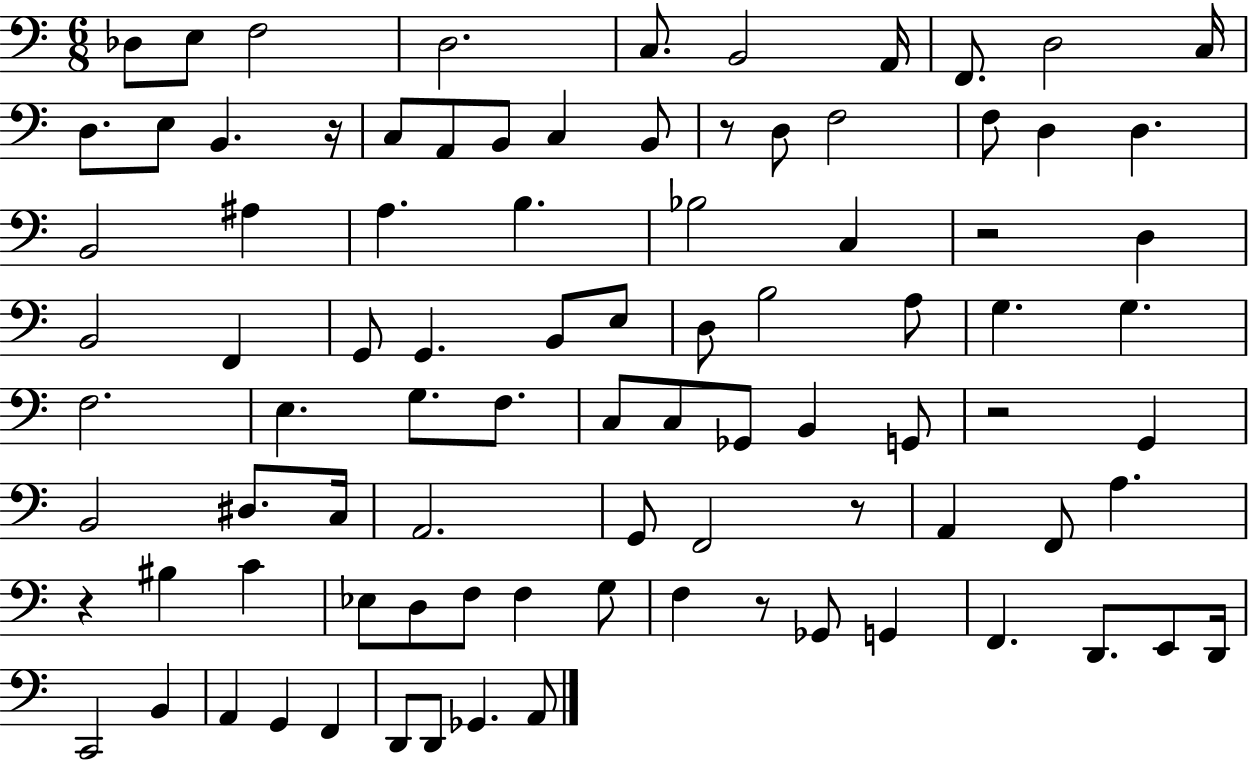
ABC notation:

X:1
T:
M:6/8
L:1/8
K:C clef=bass
_D, E, F,4 | D,6 | C,3/2 B,,4 A,,/2 | F,,3/2 D,4 C,/2 |
D,3/2 E, B,,3 z/2 | C, A,, B,, C,2 B,, | z D, F,4 | F, D,2 D,3 |
B,,4 ^A,2 | A,3 B,3 | _B,4 C,2 | z4 D,2 |
B,,4 F,,2 | G,, G,,3 B,, E, | D, B,4 A, | G,3 G,3 |
F,6 | E,3 G,3/2 F,3/2 | C, C, _G,, B,,2 =G,, | z4 G,,2 |
B,,4 ^D,3/2 C,/2 | A,,6 | G,, F,,4 z | A,,2 F,, A,3 |
z2 ^B,2 C2 | _E, D, F, F,2 G, | F,2 z _G,, =G,,2 | F,,3 D,,3/2 E,, D,,/2 |
C,,4 B,,2 | A,,2 G,,2 F,,2 | D,, D,, _G,,3 A,, |]